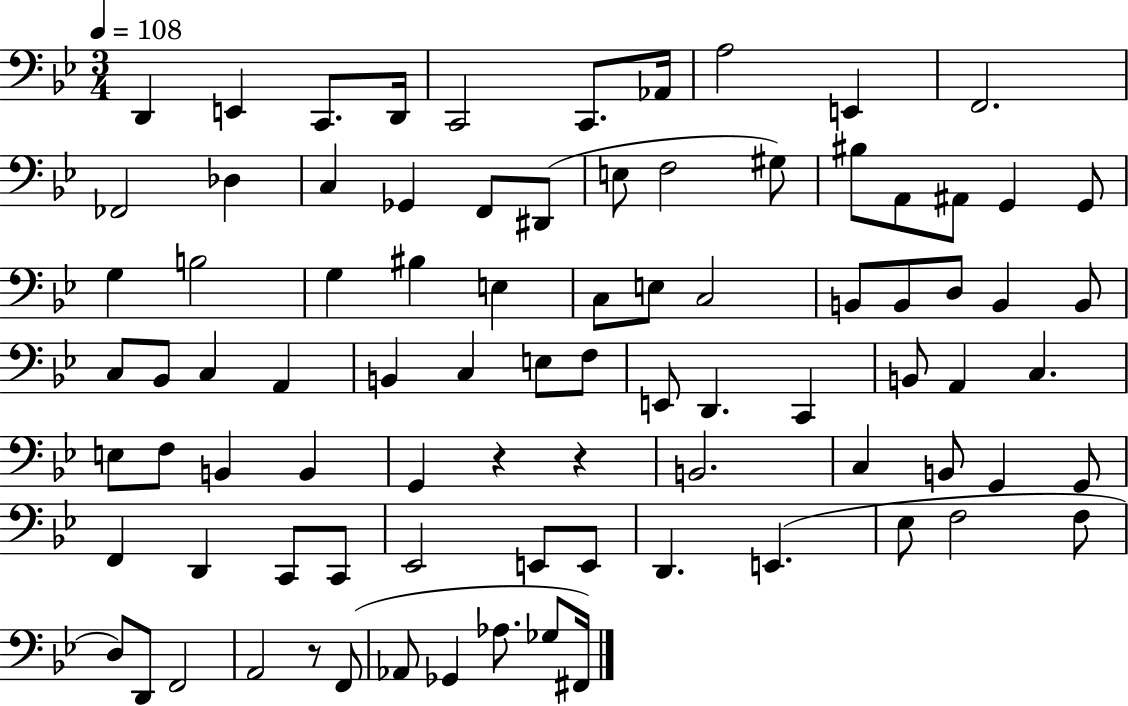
X:1
T:
M:3/4
L:1/8
Q:1/4=108
K:Bb clef=bass
D,,2 =E,,2 C,,3/2 D,,/2 | C,,4 C,,3/2 _A,,/2 | A,4 =E,,2 | F,,6 |
_F,,4 _D,2 | C,2 _G,,2 F,, (^D,, | =E, F,4 ^G,) | ^B, A,, ^A,, G,,2 G,, |
G,2 =B,4 | G,2 ^B,2 =E,2 | C, =E, C,4 | =B,, =B,, D, =B,,2 =B,, |
C, B,, C,2 A,,2 | =B,,2 C,2 =E, F, | =E,, D,,3 C,,2 | =B,, A,,2 C,3 |
=E, F, =B,,2 =B,,2 | G,,2 z2 z2 | =B,,6 | C,2 =B,, G,,2 G,, |
F,,2 D,,2 C,, C,, | E,,4 =E,, =E,, | D,,3 (=E,,3 | E, F,4 F, |
D,) D,, F,,4 | A,,4 z (F,, | _A,, _G,,2 _A,3/2 _G, ^F,,/2) |]